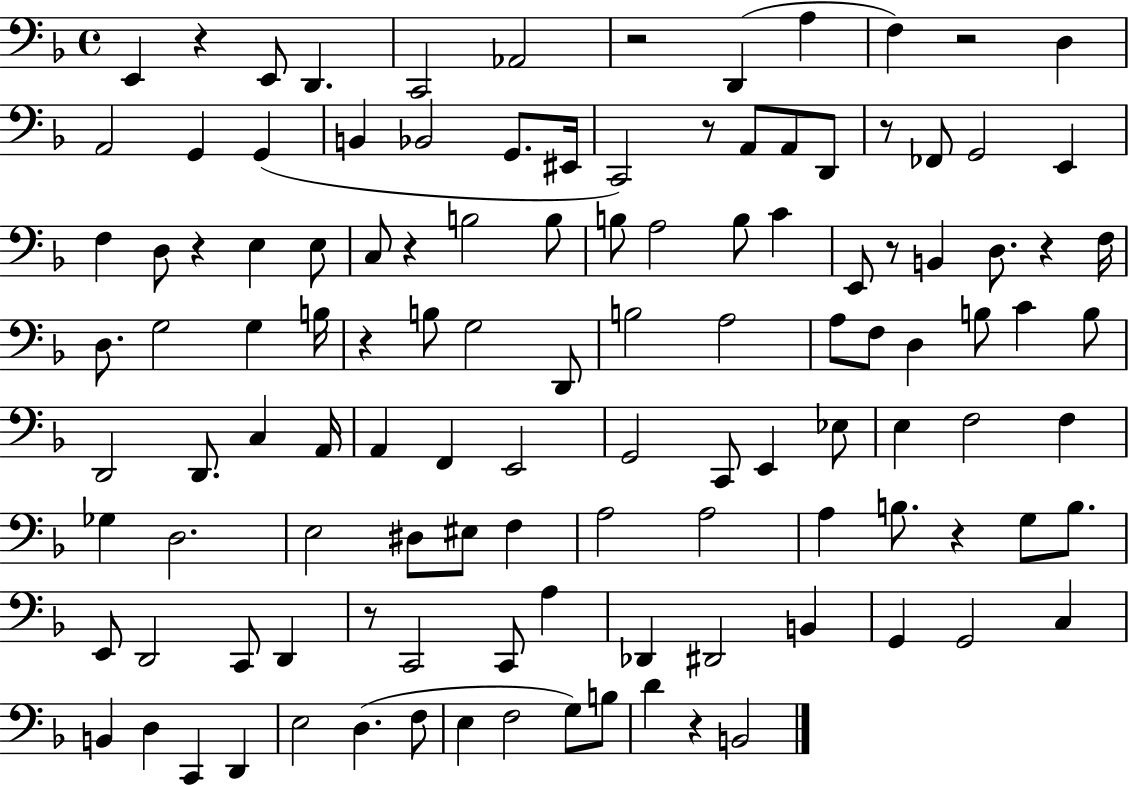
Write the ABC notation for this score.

X:1
T:
M:C
L:1/8
K:F clef=bass
E,,2 z2 E,, D,,3 | C,,4 _A,,4 | z4 (D,,2 A,2 | F,2) z4 D,2 |
A,,4 G,,2 (G,,2 | =B,,2 _B,,4 G,,3/2 ^E,,/2 | C,,4) z A,, A,, D,, | z _F,, G,,4 E,,2 |
F,2 D, z2 E,2 E, | C, z2 =B,4 =B, | =B, A,4 =B, C2 | E,, z =B,,2 D,3/2 z2 F,/2 |
D,3/2 G,4 G,2 =B,/2 | z2 =B, G,4 D,, | =B,4 A,4 | A, F, D,2 =B, C2 =B, |
D,,4 D,,3/2 C,2 A,,/2 | A,,2 F,,2 E,,4 | G,,4 C,, E,,2 _E, | E,2 F,4 F,2 |
_G,2 D,6 | E,4 ^D, ^E, F,2 | A,4 A,4 | A,2 =B,3/2 z2 G, =B,3/2 |
E,, D,,4 C,, D,,2 | z C,,4 C,, A,2 | _D,,2 ^D,,4 =B,,2 | G,,2 G,,4 C,2 |
=B,,2 D,2 C,,2 D,,2 | E,4 (D,3 F, | E,2 F,4 G,) =B, | D2 z2 =B,,4 |]